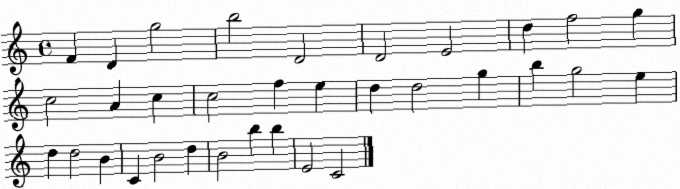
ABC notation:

X:1
T:
M:C
L:1/8
K:C
F2 D2 g4 | b4 D4 | D4 E4 | d2 f4 g2 |
c4 A2 c2 | c4 f2 e2 | d2 d4 g2 | b2 g4 e2 |
d2 d4 B2 | C2 B4 d2 | B4 b2 b2 | E4 C4 |]